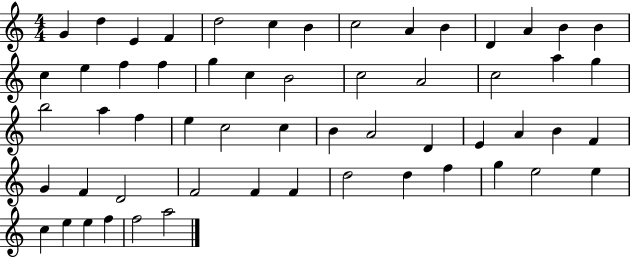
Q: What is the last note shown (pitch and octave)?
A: A5